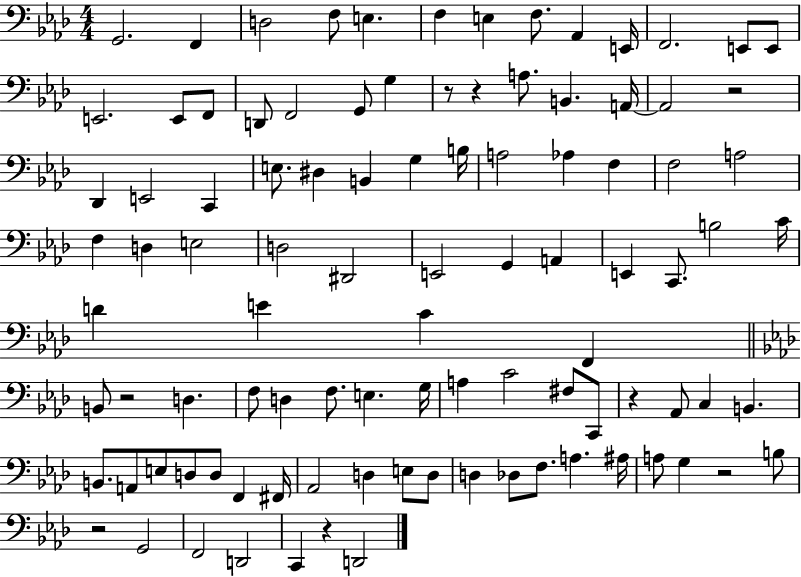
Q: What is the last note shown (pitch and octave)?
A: D2